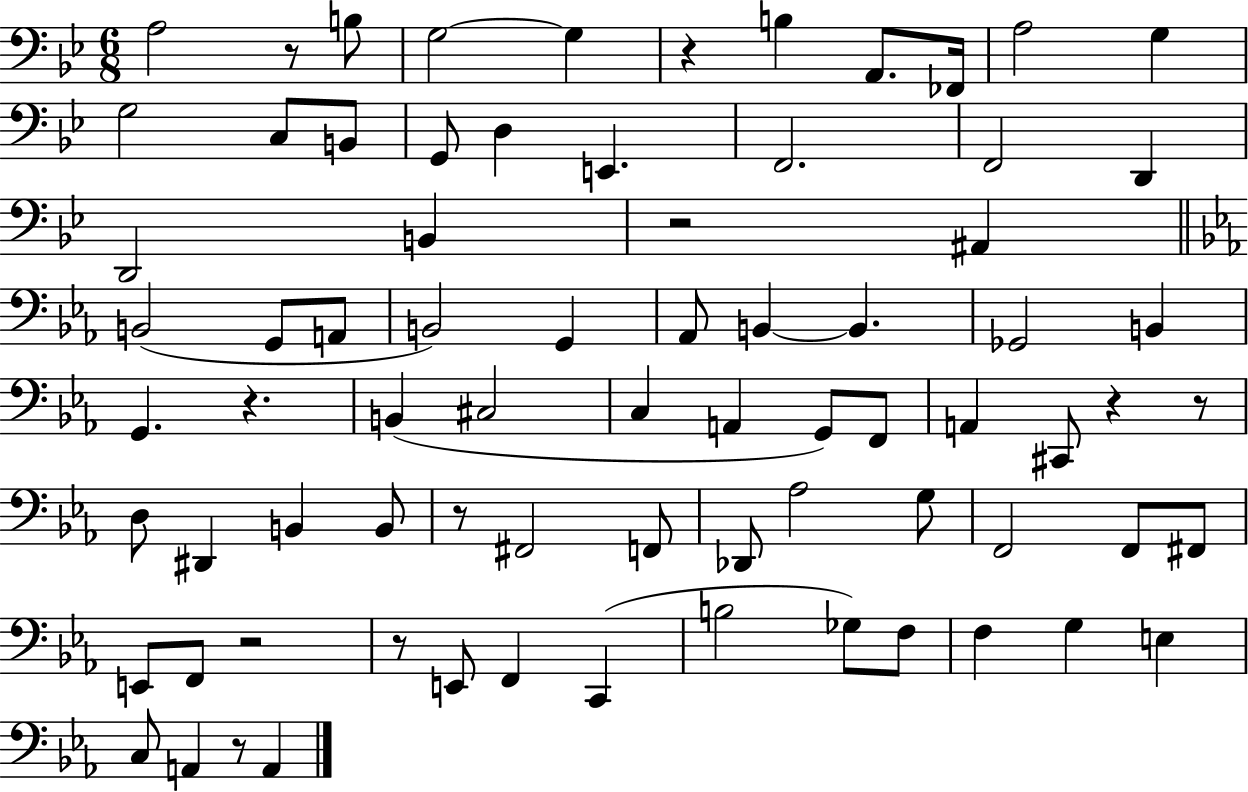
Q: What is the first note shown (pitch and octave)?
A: A3